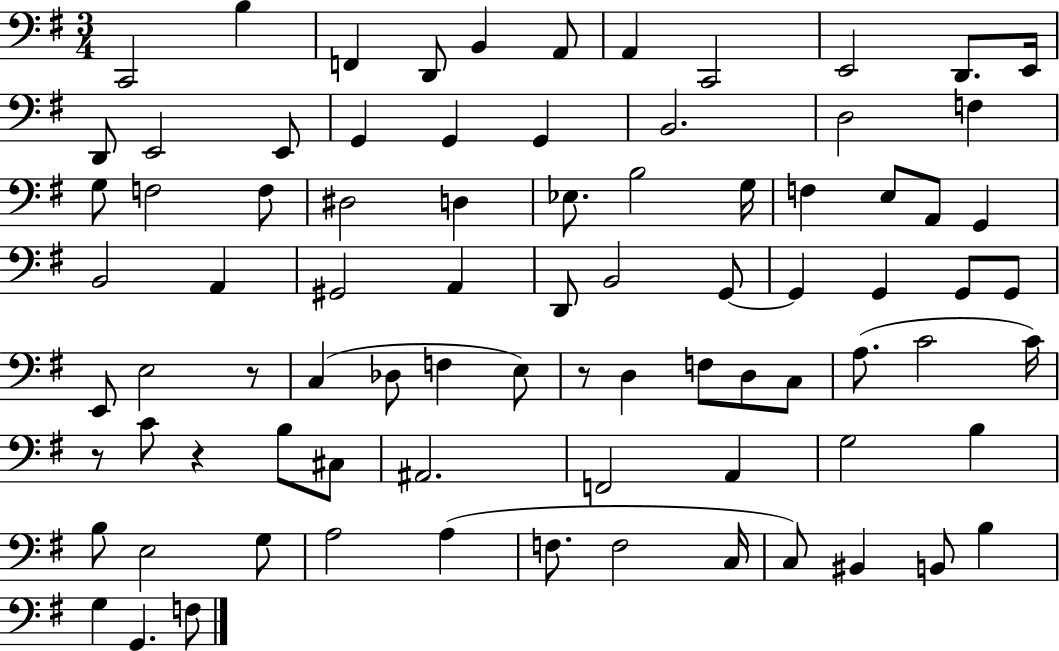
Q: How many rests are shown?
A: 4